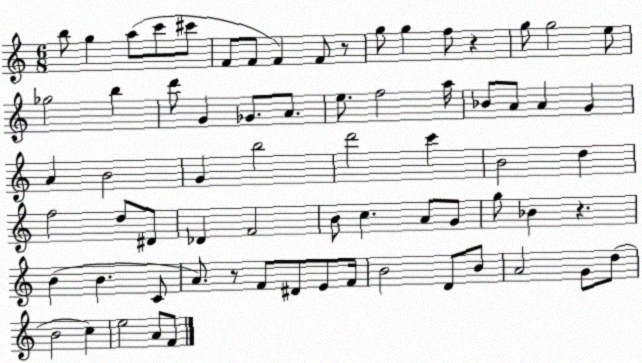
X:1
T:
M:6/8
L:1/8
K:C
b g2 (a c' ^c' | F F F2) F z | g g2 f z2 | g g4 e |
_g4 b2 | d' G2 _G3/2 A3/2 | e3/2 f4 a/2 | _B A A2 G2 |
A2 B4 | G2 b4 | d'4 c'2 | B4 d2 |
f4 d ^D | _D2 F4 | B c3 A G | g _B2 z3 |
(B2 B3 C | A3/2) z F ^D E F/2 | B4 D B | A4 G (d |
B4 c2) | e4 A F |]